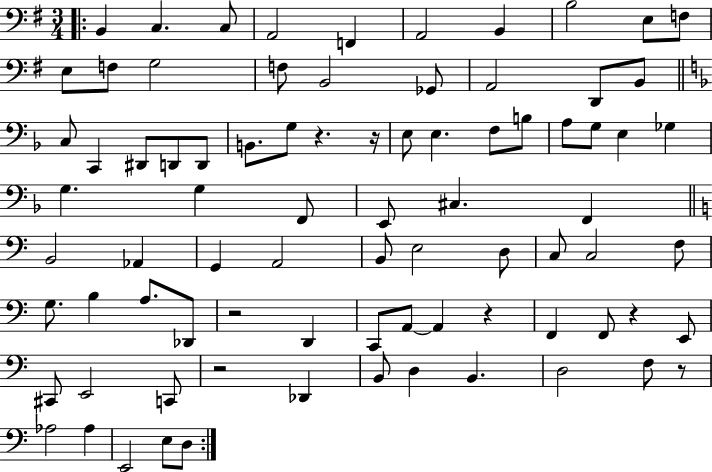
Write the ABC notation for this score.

X:1
T:
M:3/4
L:1/8
K:G clef=bass
|: B,,2 C,3 C, | A,,4 =F,,2 | A,,4 B,,2 | B,4 E, =F, |
E, =F, G,4 | =F, B,,4 _G,, | A,,4 D,, B,, ||
K:F clef=bass
C, C,,2 ^D,, =D,, =D,, | =B,,3/2 G, z3 z/2 | E, E,3 F, =B, | A, G, E,2 _G,2 |
G,3 G,2 F,, | E,, ^C,3 F,,2 ||
K:Am clef=bass
B,,4 _A,,2 | G,,2 A,,4 | B,, E,4 D, | C, C,4 F, |
G,3/2 B,2 A,3/2 _D,, | z4 D,,2 | C,, A,,- A,,2 z2 | F,,2 F,, z2 E,, |
^C,, E,,4 =C,, | z4 _D,,2 | B,, D,2 B,,3 | D,4 F, z |
_A,4 _A,2 | E,,4 E, D, :|